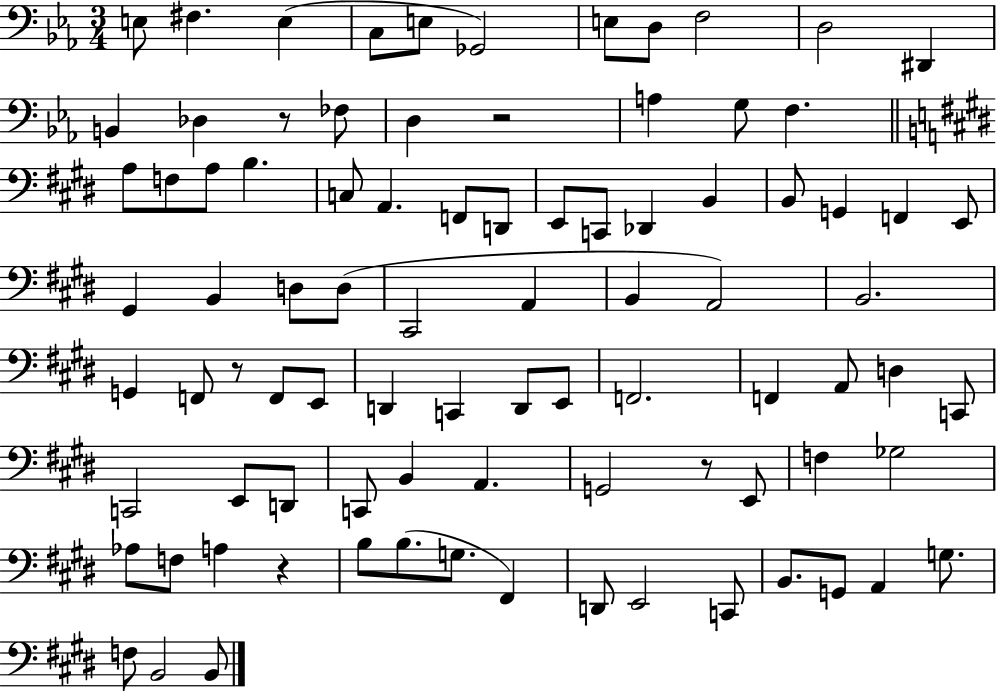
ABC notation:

X:1
T:
M:3/4
L:1/8
K:Eb clef=bass
=E, ^F,3 (=E,2 | C, =E, _G,,4) | =E, D, F,4 | D,4 ^D,,2 |
=B,,2 _D,2 z _F, | D,2 z4 | =A,2 G, F,3 ||
K:E clef=bass
A, =F, A, B,3 | =C, A,,3 =F,, =D,, | E,, =C,, _D,,2 B,,2 | B,, =G,,2 =F,,2 E,, |
G,,2 B,,2 =D, (=D, | C,,4 A,,2 | B,,2 A,,4) | B,,6 |
=G,,2 =F,, z =F,, E,, | =D,,2 =C,,2 =D,, E,, | =F,,6 | =F,,2 A,, =D,2 =C,, |
=C,,4 E,, =D,, | =C,, B,,2 A,,3 | =G,,4 z E,, | =F,2 _G,4 |
_A, =F, =A,2 z2 | B, (B,3/2 =G,3/2 F,,2) | =D,, E,,4 =C,, | B,,3/2 =G,, A,,2 =G,3/2 |
=F, B,,4 B,, |]